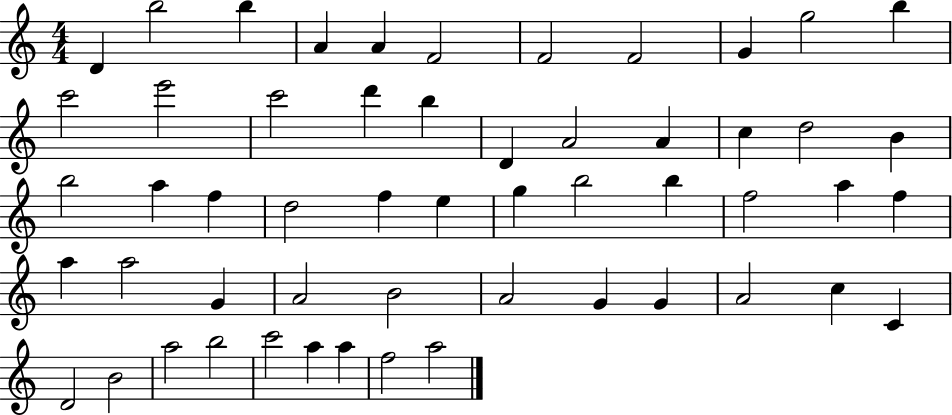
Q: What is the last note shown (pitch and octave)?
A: A5